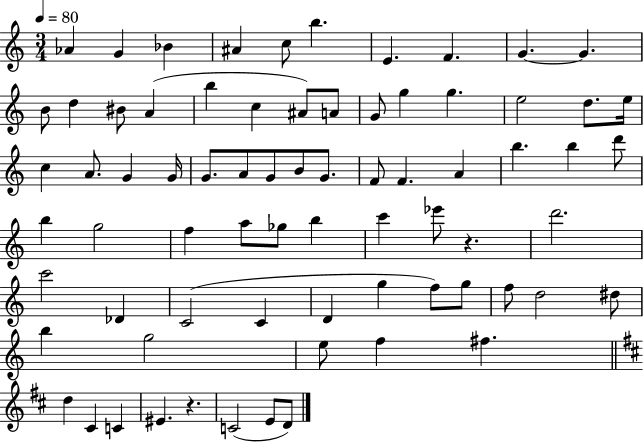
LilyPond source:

{
  \clef treble
  \numericTimeSignature
  \time 3/4
  \key c \major
  \tempo 4 = 80
  aes'4 g'4 bes'4 | ais'4 c''8 b''4. | e'4. f'4. | g'4.~ g'4. | \break b'8 d''4 bis'8 a'4( | b''4 c''4 ais'8) a'8 | g'8 g''4 g''4. | e''2 d''8. e''16 | \break c''4 a'8. g'4 g'16 | g'8. a'8 g'8 b'8 g'8. | f'8 f'4. a'4 | b''4. b''4 d'''8 | \break b''4 g''2 | f''4 a''8 ges''8 b''4 | c'''4 ees'''8 r4. | d'''2. | \break c'''2 des'4 | c'2( c'4 | d'4 g''4 f''8) g''8 | f''8 d''2 dis''8 | \break b''4 g''2 | e''8 f''4 fis''4. | \bar "||" \break \key d \major d''4 cis'4 c'4 | eis'4. r4. | c'2( e'8 d'8) | \bar "|."
}